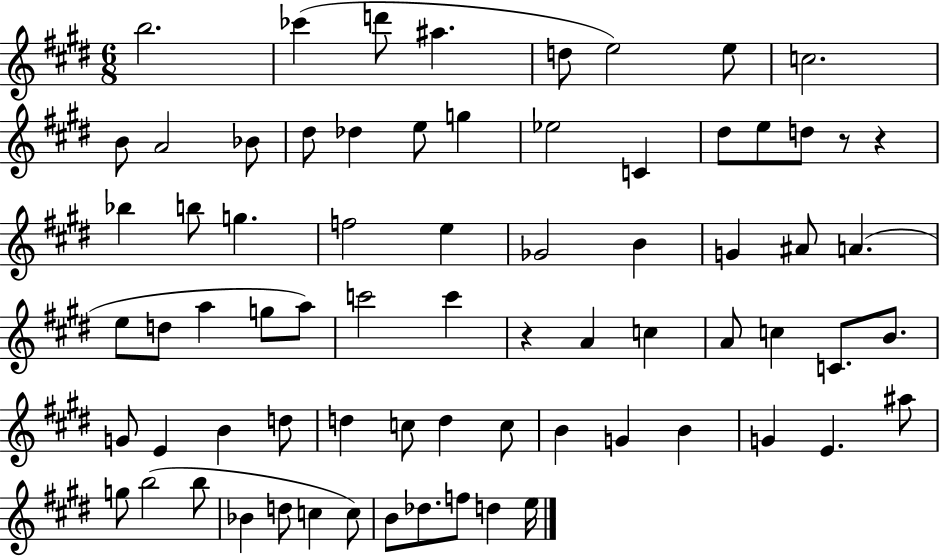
{
  \clef treble
  \numericTimeSignature
  \time 6/8
  \key e \major
  b''2. | ces'''4( d'''8 ais''4. | d''8 e''2) e''8 | c''2. | \break b'8 a'2 bes'8 | dis''8 des''4 e''8 g''4 | ees''2 c'4 | dis''8 e''8 d''8 r8 r4 | \break bes''4 b''8 g''4. | f''2 e''4 | ges'2 b'4 | g'4 ais'8 a'4.( | \break e''8 d''8 a''4 g''8 a''8) | c'''2 c'''4 | r4 a'4 c''4 | a'8 c''4 c'8. b'8. | \break g'8 e'4 b'4 d''8 | d''4 c''8 d''4 c''8 | b'4 g'4 b'4 | g'4 e'4. ais''8 | \break g''8 b''2( b''8 | bes'4 d''8 c''4 c''8) | b'8 des''8. f''8 d''4 e''16 | \bar "|."
}